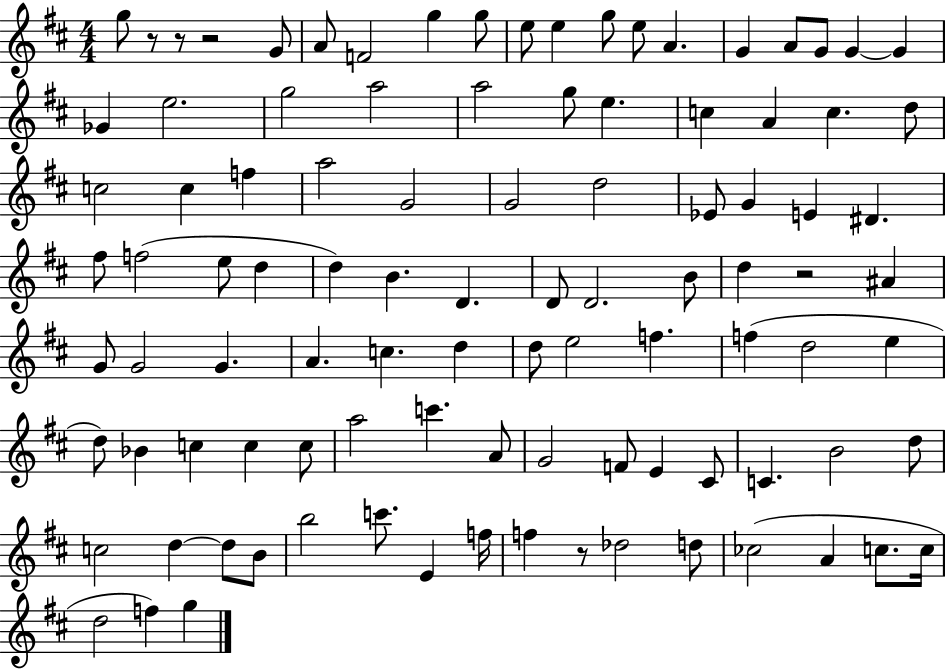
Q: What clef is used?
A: treble